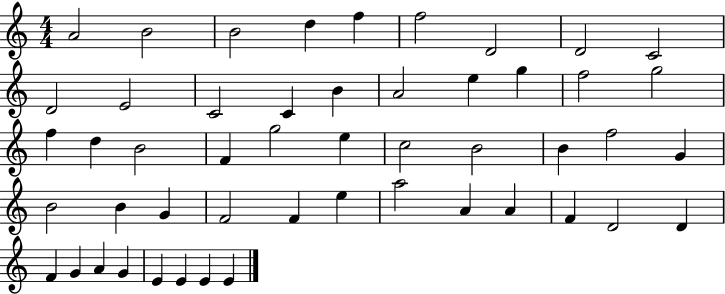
A4/h B4/h B4/h D5/q F5/q F5/h D4/h D4/h C4/h D4/h E4/h C4/h C4/q B4/q A4/h E5/q G5/q F5/h G5/h F5/q D5/q B4/h F4/q G5/h E5/q C5/h B4/h B4/q F5/h G4/q B4/h B4/q G4/q F4/h F4/q E5/q A5/h A4/q A4/q F4/q D4/h D4/q F4/q G4/q A4/q G4/q E4/q E4/q E4/q E4/q